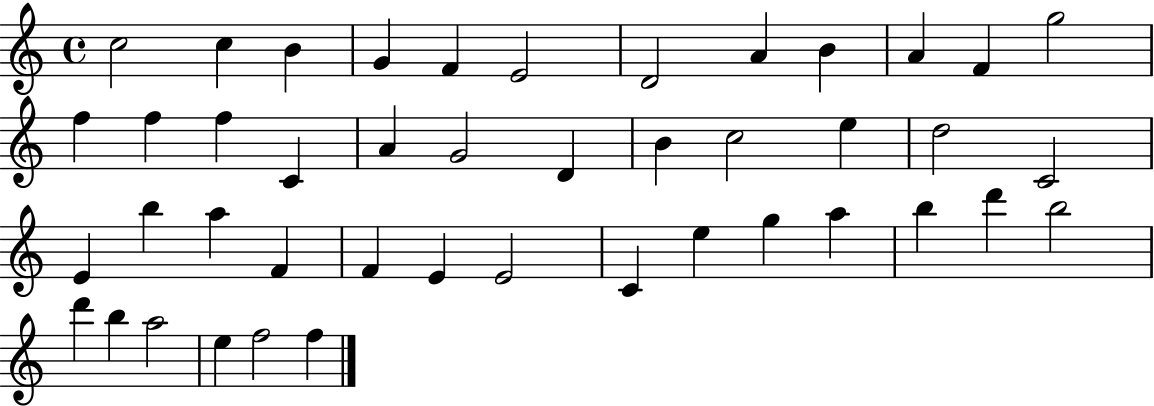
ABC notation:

X:1
T:
M:C
L:1/8
K:C
c4 c2 B2 | G2 F2 E4 | D4 A2 B2 | A2 F2 g4 |
f2 f2 f2 C2 | A2 G4 D2 | B2 c4 e2 | d4 C4 |
E2 b2 a2 F2 | F2 E2 E4 | C2 e2 g2 a2 | b2 d'2 b4 |
d'2 b2 a4 | e2 f4 f2 |]